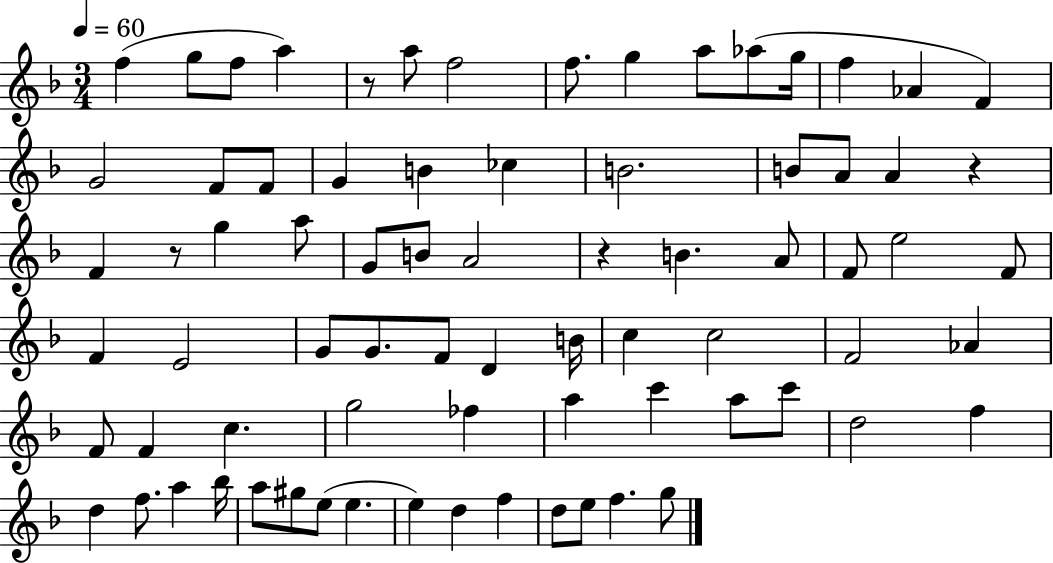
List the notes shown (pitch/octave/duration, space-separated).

F5/q G5/e F5/e A5/q R/e A5/e F5/h F5/e. G5/q A5/e Ab5/e G5/s F5/q Ab4/q F4/q G4/h F4/e F4/e G4/q B4/q Cb5/q B4/h. B4/e A4/e A4/q R/q F4/q R/e G5/q A5/e G4/e B4/e A4/h R/q B4/q. A4/e F4/e E5/h F4/e F4/q E4/h G4/e G4/e. F4/e D4/q B4/s C5/q C5/h F4/h Ab4/q F4/e F4/q C5/q. G5/h Fb5/q A5/q C6/q A5/e C6/e D5/h F5/q D5/q F5/e. A5/q Bb5/s A5/e G#5/e E5/e E5/q. E5/q D5/q F5/q D5/e E5/e F5/q. G5/e